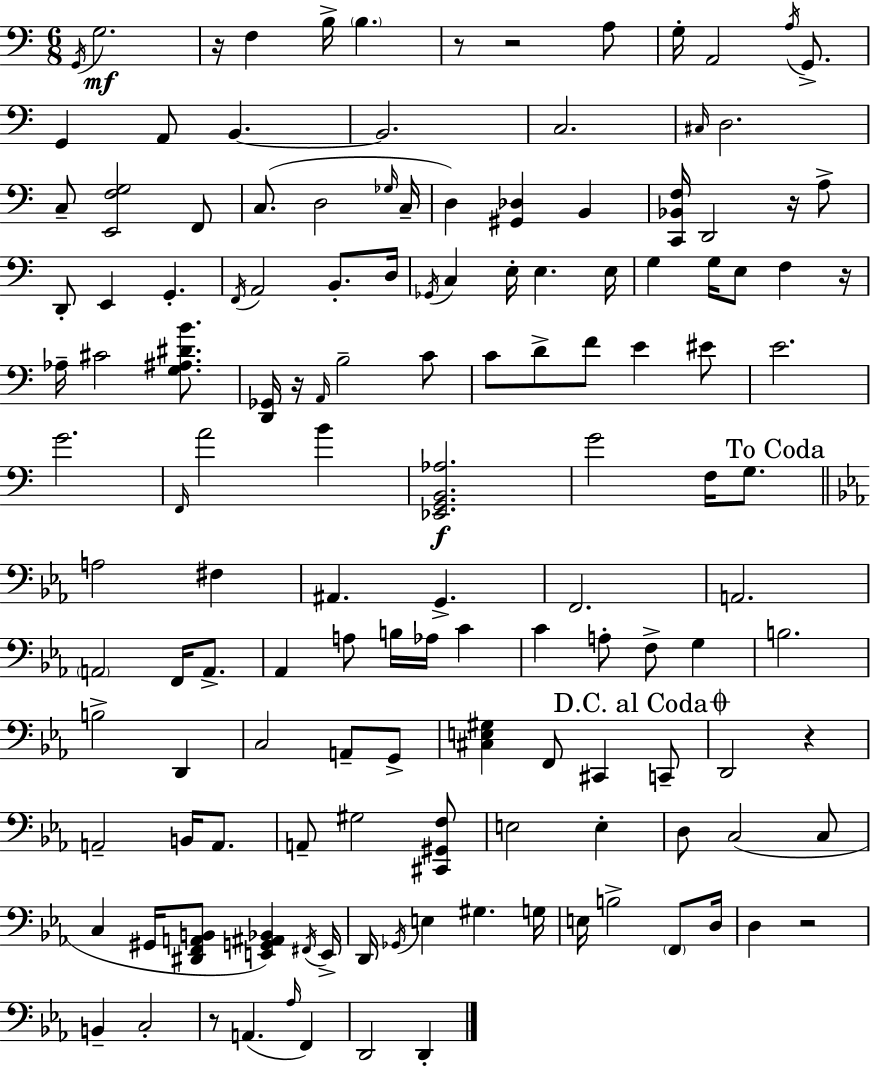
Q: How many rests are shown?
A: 9